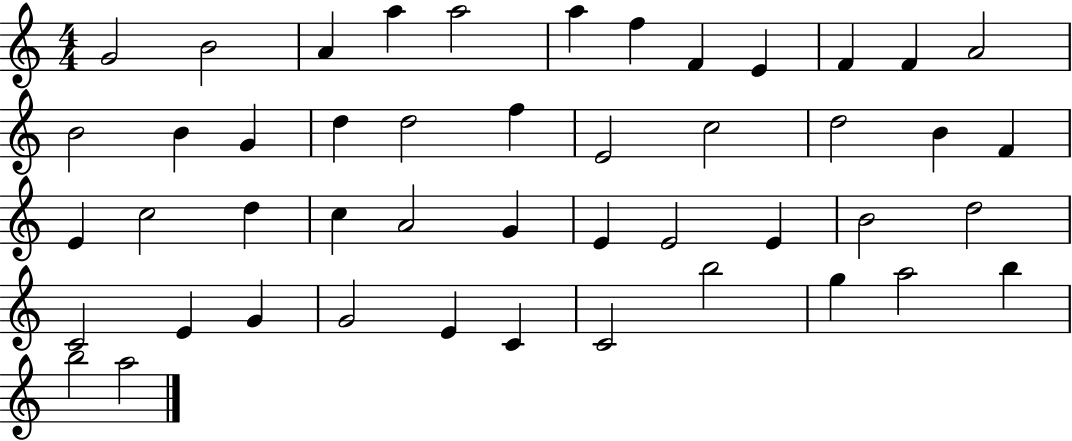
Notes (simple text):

G4/h B4/h A4/q A5/q A5/h A5/q F5/q F4/q E4/q F4/q F4/q A4/h B4/h B4/q G4/q D5/q D5/h F5/q E4/h C5/h D5/h B4/q F4/q E4/q C5/h D5/q C5/q A4/h G4/q E4/q E4/h E4/q B4/h D5/h C4/h E4/q G4/q G4/h E4/q C4/q C4/h B5/h G5/q A5/h B5/q B5/h A5/h